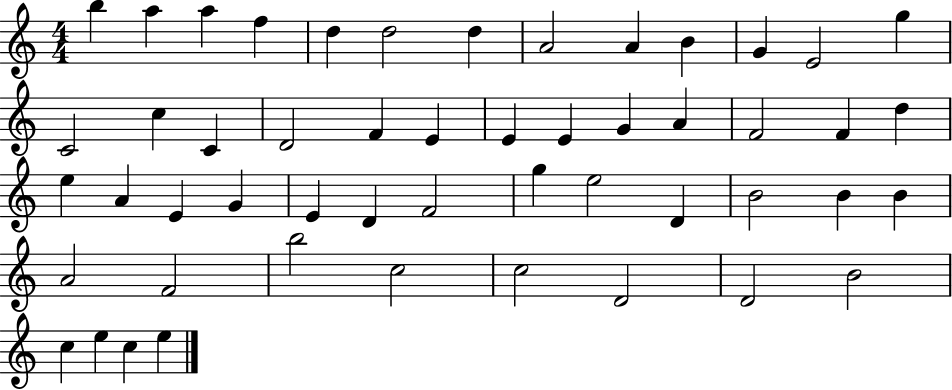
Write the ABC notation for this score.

X:1
T:
M:4/4
L:1/8
K:C
b2 a2 a2 f2 | d2 d4 d2 | A4 A2 B2 | G2 E4 g2 |
C4 c2 C2 | D4 F2 E2 | E2 E2 G2 A2 | F4 F2 d2 |
e2 A2 E2 G2 | E2 D2 F4 | g2 e4 D2 | B4 B2 B2 |
A4 F4 | b4 c4 | c4 D4 | D4 B4 |
c2 e2 c2 e2 |]